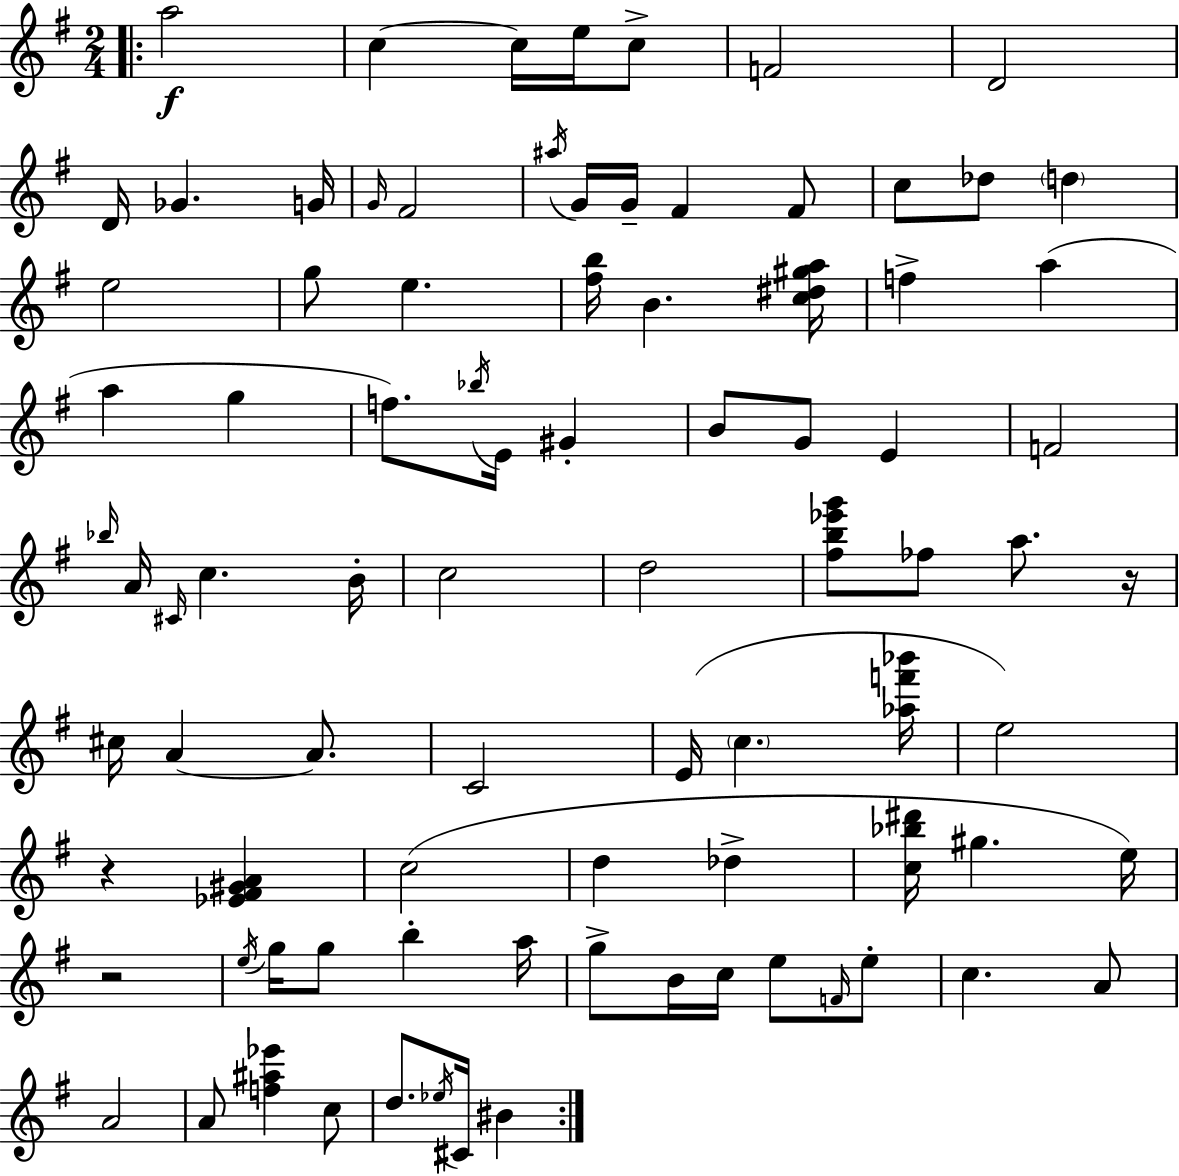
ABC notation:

X:1
T:
M:2/4
L:1/8
K:G
|: !f!a4 | c2- c/2 e/2 !accent!c | =F4 | D4 |
D/2 _G3 =G/2 | {G/2} F4 | {/^a/2} G/2 !tenuto!G/2 F2 F | c _d =d2 |
e4 | g e3 | [fb]/2 B3 [c^d^ga]/2 | !accent!=f2 (a2 |
a2 g2 | =f3/2) {/_b/2} E/2 .^G2 | B G E2 | =F4 |
{_b/2} A/2 {^C/2} =c3 .=B/2 | c4 | d4 | [fb_e'g'] _f a3/2 z/2 |
^c/2 A2- A3/2 | C4 | (E/2 c3 [_a=f'_b']/2 | e4) |
z2 [_EF^GA]2 | (c4 | d2 !accent!_d2 | [c_b^d']/2 ^g3 e/2) |
z4 | {/e/2} g/2 g .b2 a/2 | !accent!g B/2 c/2 e {=F/2} .e | c3 A |
A4 | A [=f^a_e']2 c | d3/2 {/_e/2} ^C/2 ^B2 :|